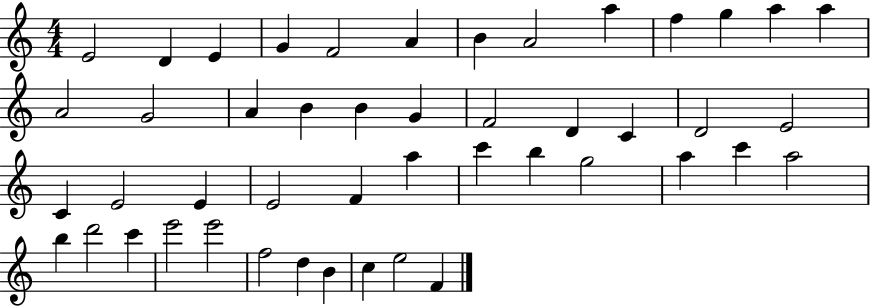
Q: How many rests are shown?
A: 0